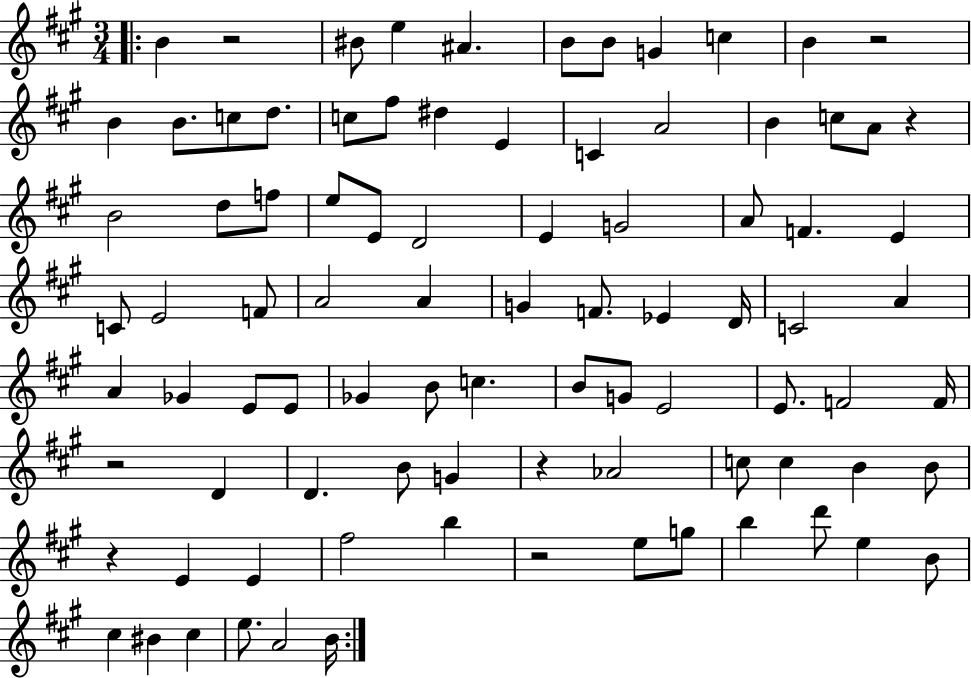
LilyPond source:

{
  \clef treble
  \numericTimeSignature
  \time 3/4
  \key a \major
  \repeat volta 2 { \bar ".|:" b'4 r2 | bis'8 e''4 ais'4. | b'8 b'8 g'4 c''4 | b'4 r2 | \break b'4 b'8. c''8 d''8. | c''8 fis''8 dis''4 e'4 | c'4 a'2 | b'4 c''8 a'8 r4 | \break b'2 d''8 f''8 | e''8 e'8 d'2 | e'4 g'2 | a'8 f'4. e'4 | \break c'8 e'2 f'8 | a'2 a'4 | g'4 f'8. ees'4 d'16 | c'2 a'4 | \break a'4 ges'4 e'8 e'8 | ges'4 b'8 c''4. | b'8 g'8 e'2 | e'8. f'2 f'16 | \break r2 d'4 | d'4. b'8 g'4 | r4 aes'2 | c''8 c''4 b'4 b'8 | \break r4 e'4 e'4 | fis''2 b''4 | r2 e''8 g''8 | b''4 d'''8 e''4 b'8 | \break cis''4 bis'4 cis''4 | e''8. a'2 b'16 | }
}